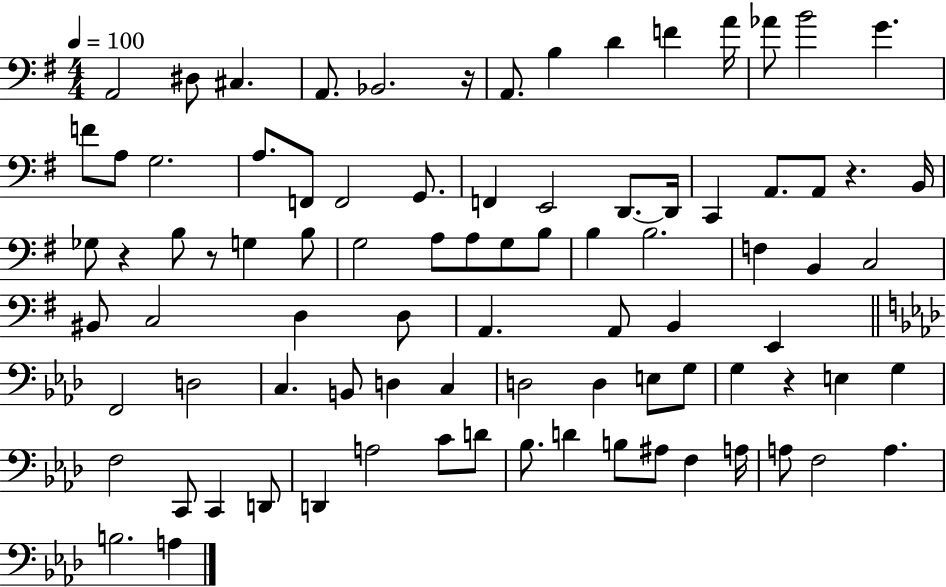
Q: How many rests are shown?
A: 5